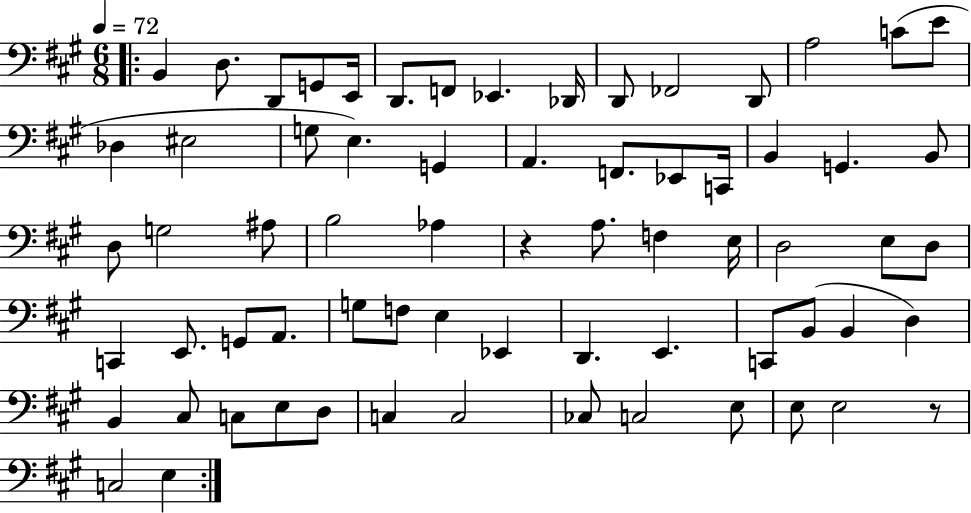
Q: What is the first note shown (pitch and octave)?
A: B2